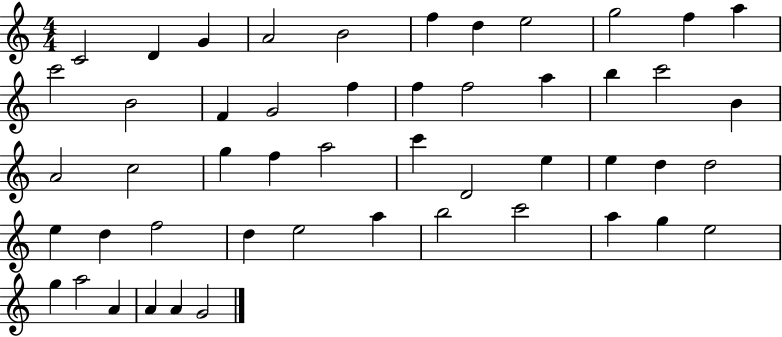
C4/h D4/q G4/q A4/h B4/h F5/q D5/q E5/h G5/h F5/q A5/q C6/h B4/h F4/q G4/h F5/q F5/q F5/h A5/q B5/q C6/h B4/q A4/h C5/h G5/q F5/q A5/h C6/q D4/h E5/q E5/q D5/q D5/h E5/q D5/q F5/h D5/q E5/h A5/q B5/h C6/h A5/q G5/q E5/h G5/q A5/h A4/q A4/q A4/q G4/h